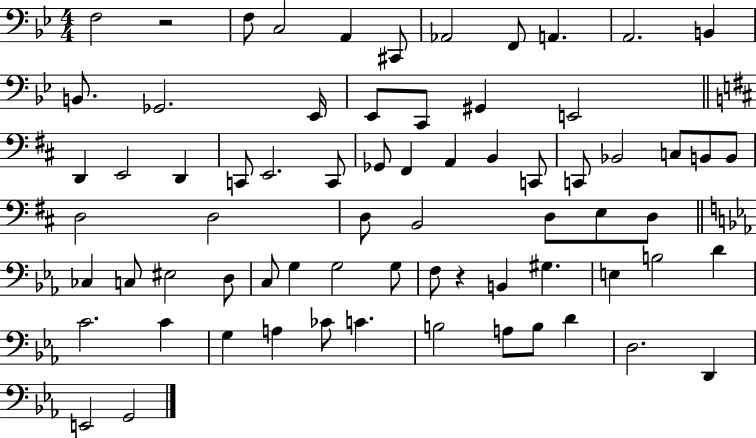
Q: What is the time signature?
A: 4/4